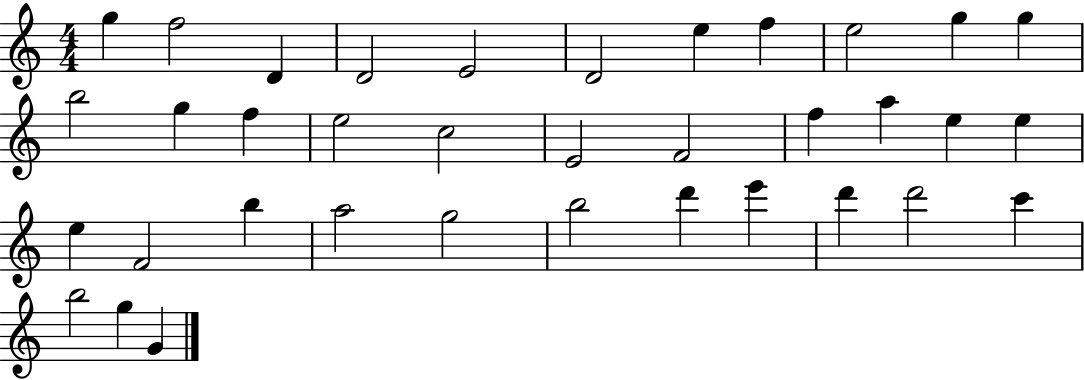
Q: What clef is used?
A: treble